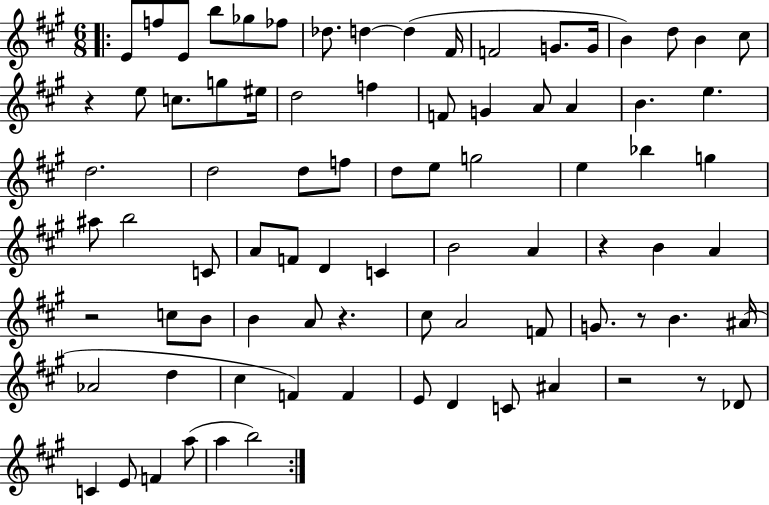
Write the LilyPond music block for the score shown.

{
  \clef treble
  \numericTimeSignature
  \time 6/8
  \key a \major
  \repeat volta 2 { \bar ".|:" e'8 f''8 e'8 b''8 ges''8 fes''8 | des''8. d''4~ d''4( fis'16 | f'2 g'8. g'16 | b'4) d''8 b'4 cis''8 | \break r4 e''8 c''8. g''8 eis''16 | d''2 f''4 | f'8 g'4 a'8 a'4 | b'4. e''4. | \break d''2. | d''2 d''8 f''8 | d''8 e''8 g''2 | e''4 bes''4 g''4 | \break ais''8 b''2 c'8 | a'8 f'8 d'4 c'4 | b'2 a'4 | r4 b'4 a'4 | \break r2 c''8 b'8 | b'4 a'8 r4. | cis''8 a'2 f'8 | g'8. r8 b'4. ais'16( | \break aes'2 d''4 | cis''4 f'4) f'4 | e'8 d'4 c'8 ais'4 | r2 r8 des'8 | \break c'4 e'8 f'4 a''8( | a''4 b''2) | }
}